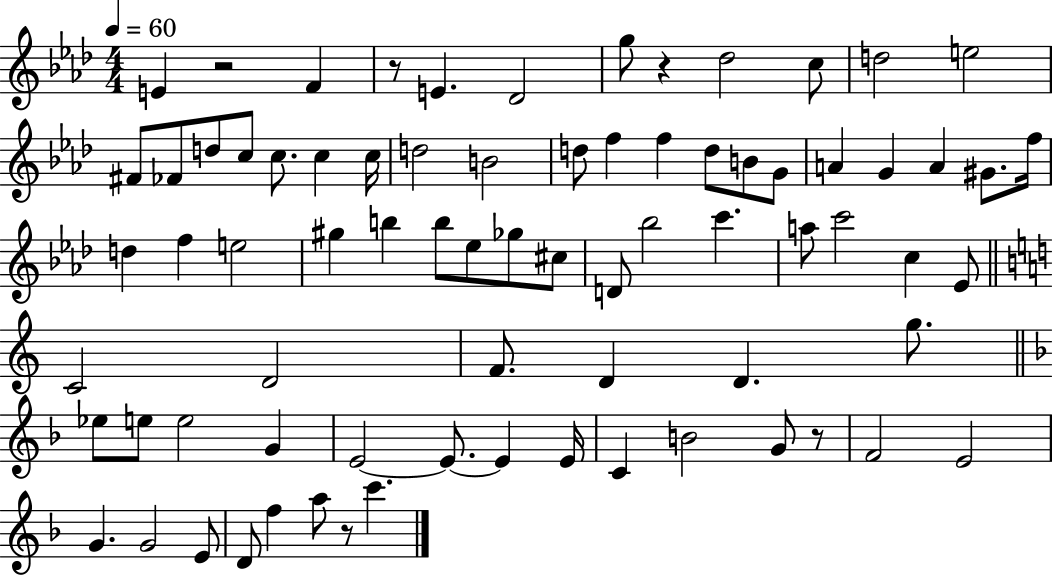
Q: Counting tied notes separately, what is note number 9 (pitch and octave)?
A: E5